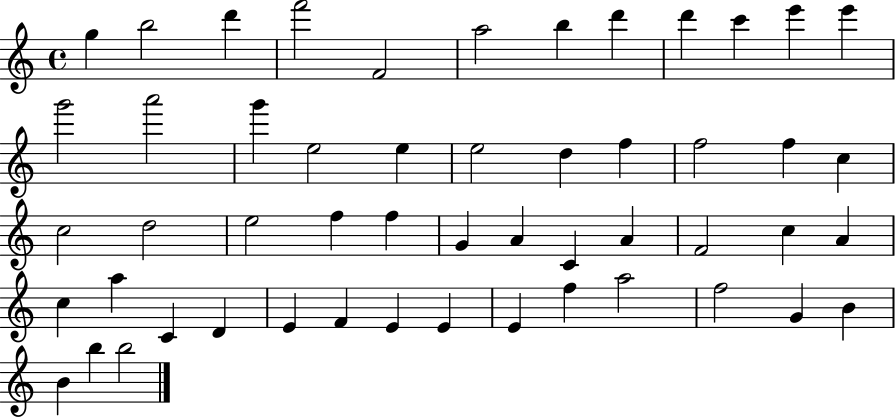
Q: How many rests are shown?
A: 0